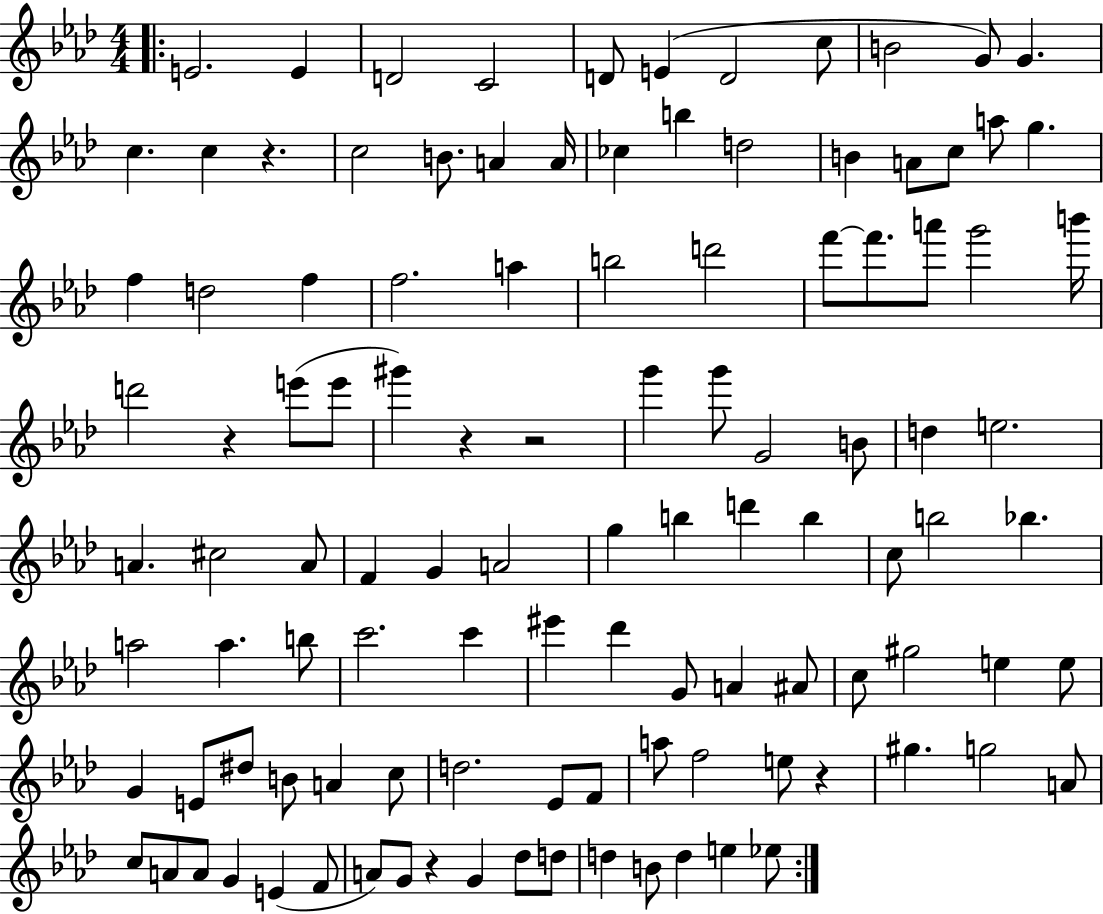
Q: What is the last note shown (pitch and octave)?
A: Eb5